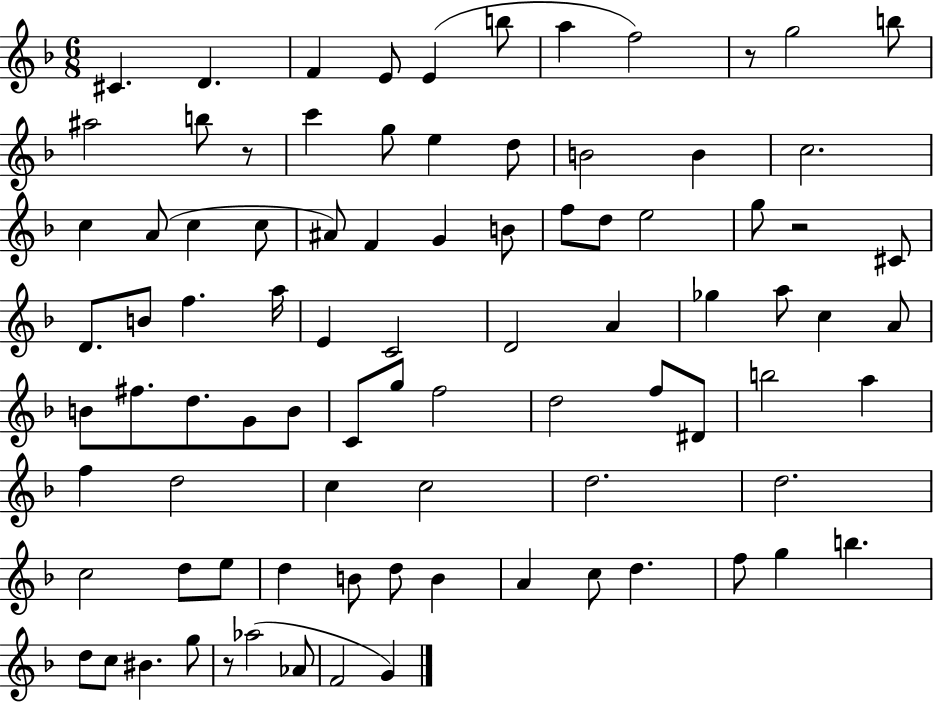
{
  \clef treble
  \numericTimeSignature
  \time 6/8
  \key f \major
  cis'4. d'4. | f'4 e'8 e'4( b''8 | a''4 f''2) | r8 g''2 b''8 | \break ais''2 b''8 r8 | c'''4 g''8 e''4 d''8 | b'2 b'4 | c''2. | \break c''4 a'8( c''4 c''8 | ais'8) f'4 g'4 b'8 | f''8 d''8 e''2 | g''8 r2 cis'8 | \break d'8. b'8 f''4. a''16 | e'4 c'2 | d'2 a'4 | ges''4 a''8 c''4 a'8 | \break b'8 fis''8. d''8. g'8 b'8 | c'8 g''8 f''2 | d''2 f''8 dis'8 | b''2 a''4 | \break f''4 d''2 | c''4 c''2 | d''2. | d''2. | \break c''2 d''8 e''8 | d''4 b'8 d''8 b'4 | a'4 c''8 d''4. | f''8 g''4 b''4. | \break d''8 c''8 bis'4. g''8 | r8 aes''2( aes'8 | f'2 g'4) | \bar "|."
}